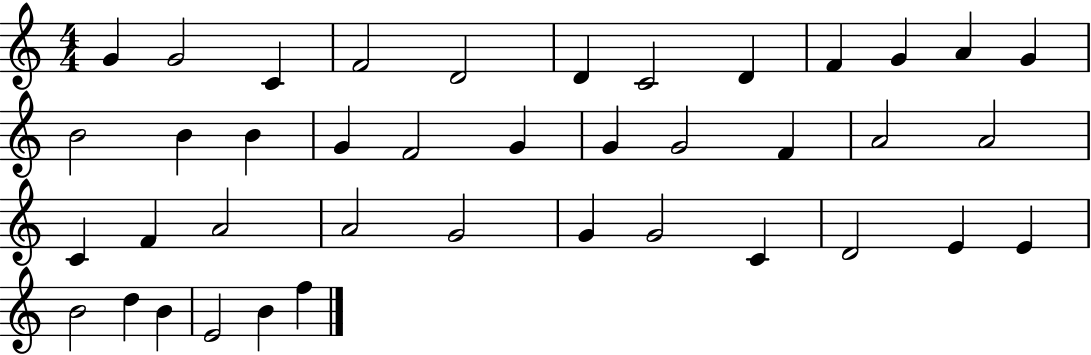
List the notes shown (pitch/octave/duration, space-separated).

G4/q G4/h C4/q F4/h D4/h D4/q C4/h D4/q F4/q G4/q A4/q G4/q B4/h B4/q B4/q G4/q F4/h G4/q G4/q G4/h F4/q A4/h A4/h C4/q F4/q A4/h A4/h G4/h G4/q G4/h C4/q D4/h E4/q E4/q B4/h D5/q B4/q E4/h B4/q F5/q